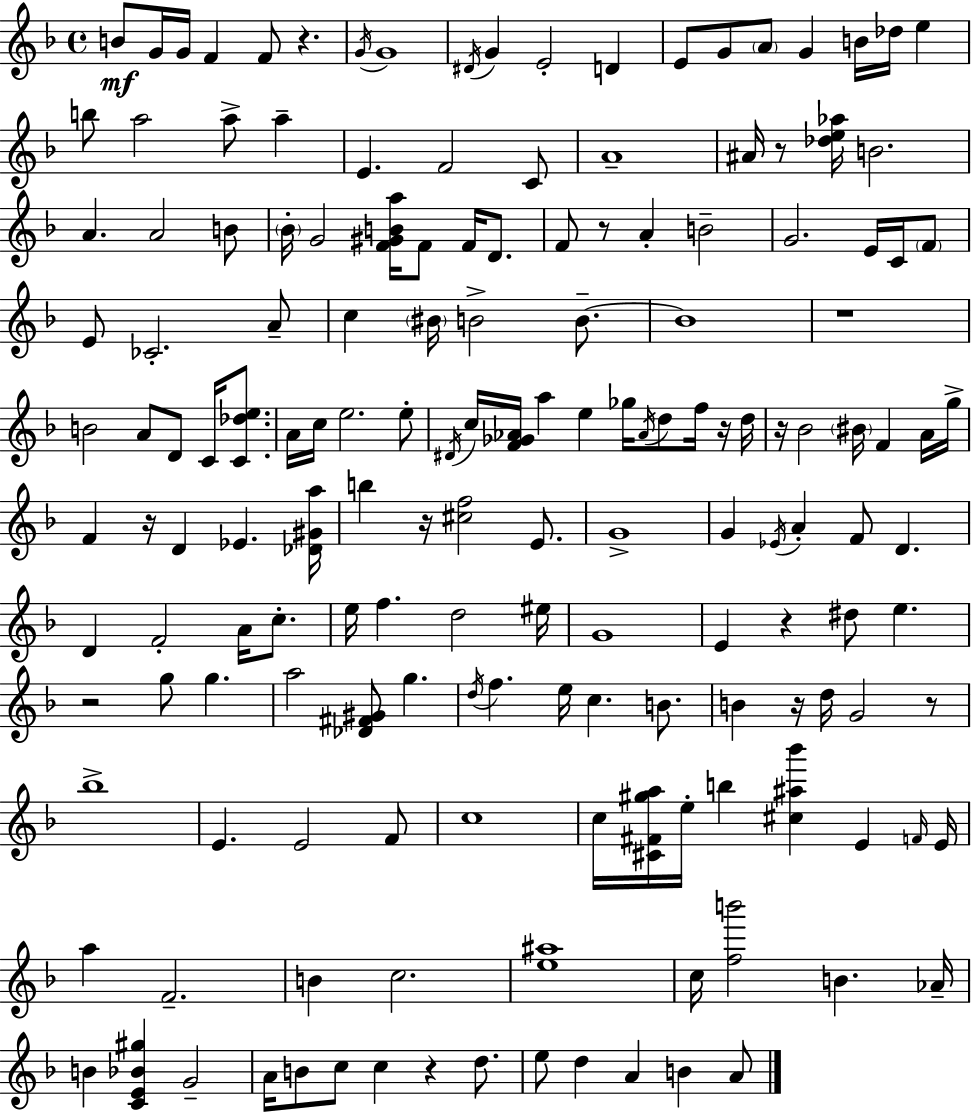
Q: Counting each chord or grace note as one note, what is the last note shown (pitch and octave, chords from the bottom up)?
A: A4